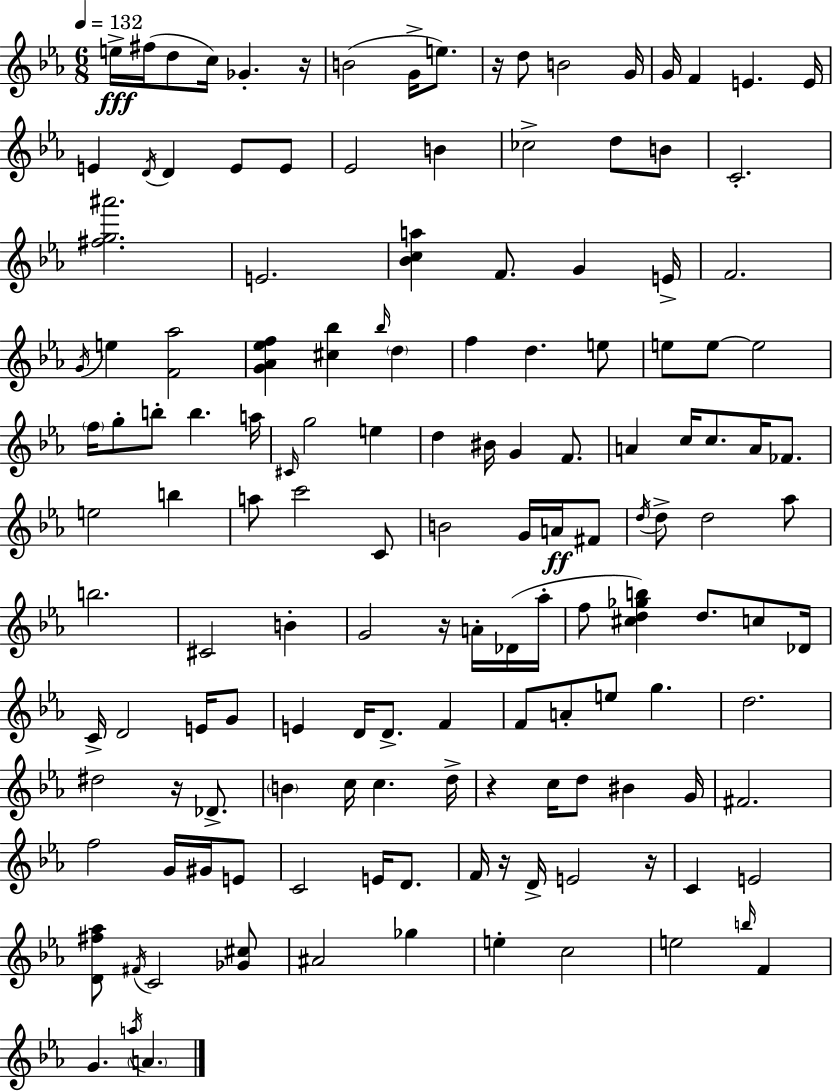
E5/s F#5/s D5/e C5/s Gb4/q. R/s B4/h G4/s E5/e. R/s D5/e B4/h G4/s G4/s F4/q E4/q. E4/s E4/q {D4/s} D4/q E4/e E4/e Eb4/h B4/q Cb5/h D5/e B4/e C4/h. [F#5,G5,A#6]/h. E4/h. [Bb4,C5,A5]/q F4/e. G4/q E4/s F4/h. {G4/s} E5/q [F4,Ab5]/h [G4,Ab4,Eb5,F5]/q [C#5,Bb5]/q {Bb5/s} D5/q F5/q D5/q. E5/e E5/e E5/e E5/h F5/s G5/e B5/e B5/q. A5/s {C#4/s} G5/h E5/q D5/q B#4/s G4/q F4/e. A4/q C5/s C5/e. A4/s Fb4/e. E5/h B5/q A5/e C6/h C4/e B4/h G4/s A4/s F#4/e {D5/s} D5/e D5/h Ab5/e B5/h. C#4/h B4/q G4/h R/s A4/s Db4/s Ab5/s F5/e [C#5,D5,Gb5,B5]/q D5/e. C5/e Db4/s C4/s D4/h E4/s G4/e E4/q D4/s D4/e. F4/q F4/e A4/e E5/e G5/q. D5/h. D#5/h R/s Db4/e. B4/q C5/s C5/q. D5/s R/q C5/s D5/e B#4/q G4/s F#4/h. F5/h G4/s G#4/s E4/e C4/h E4/s D4/e. F4/s R/s D4/s E4/h R/s C4/q E4/h [D4,F#5,Ab5]/e {F#4/s} C4/h [Gb4,C#5]/e A#4/h Gb5/q E5/q C5/h E5/h {B5/s} F4/q G4/q. {A5/s} A4/q.